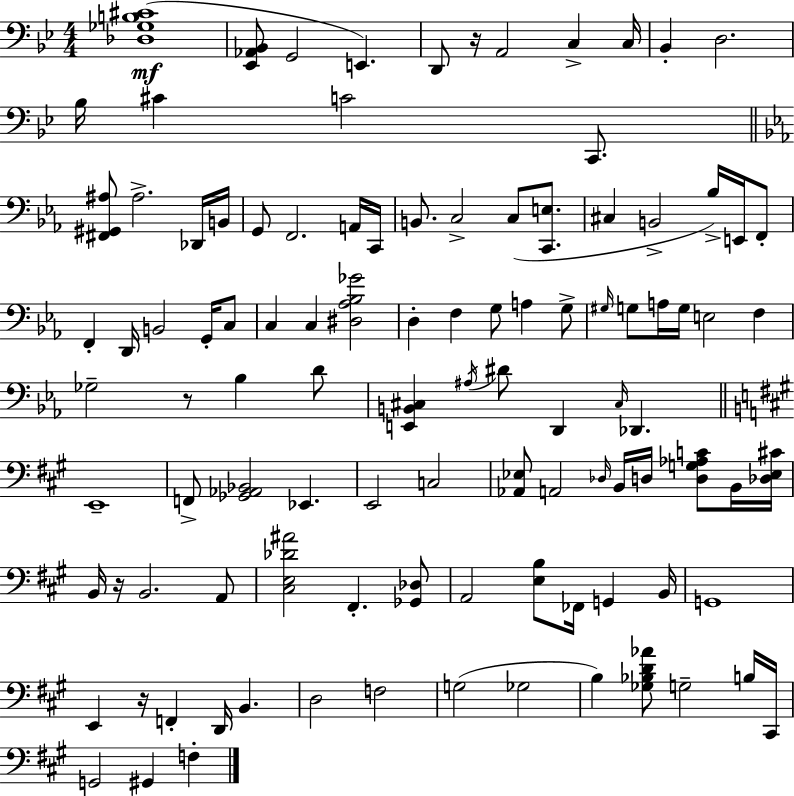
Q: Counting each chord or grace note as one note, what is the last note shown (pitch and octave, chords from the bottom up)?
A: F3